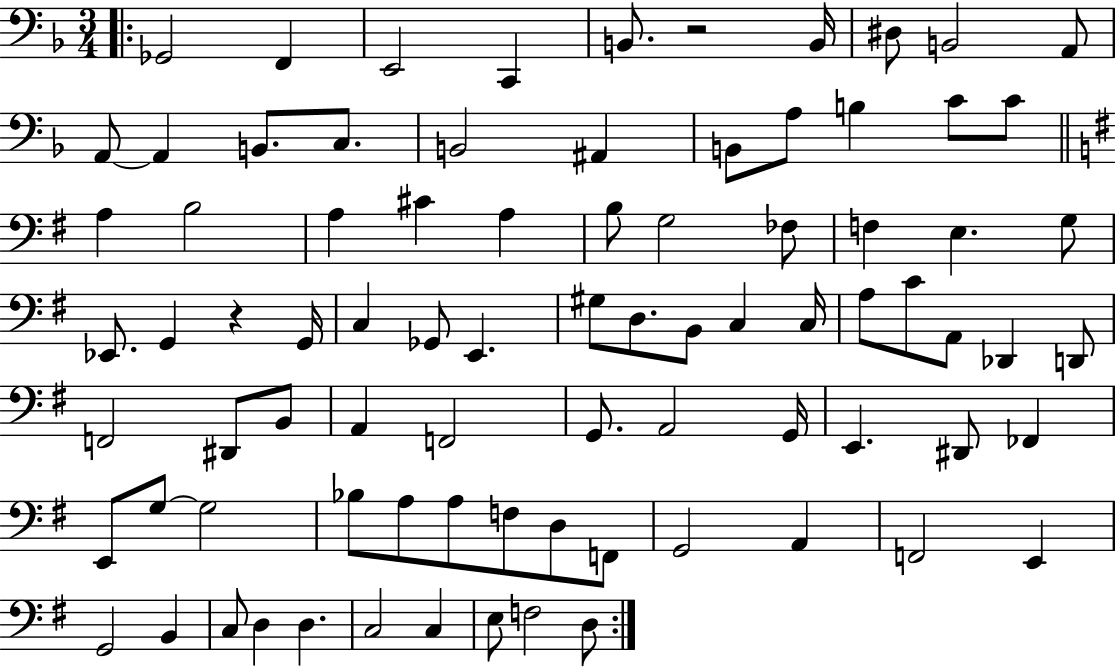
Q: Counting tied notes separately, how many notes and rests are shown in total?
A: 83